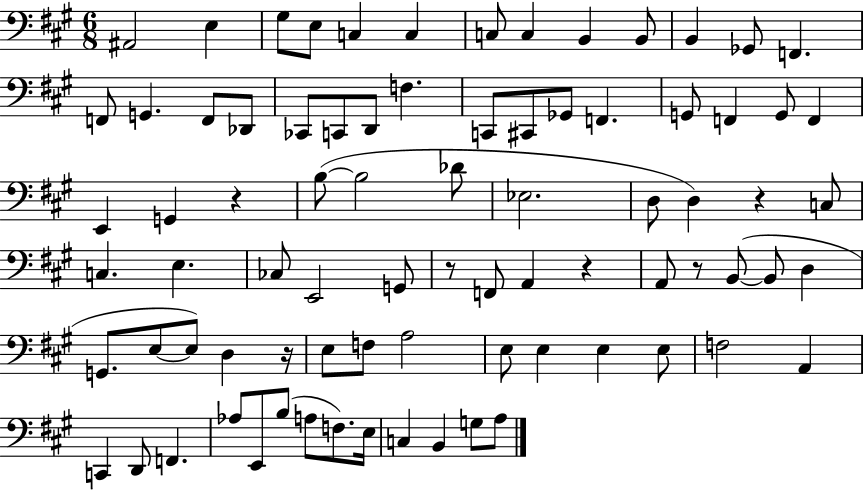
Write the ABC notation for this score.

X:1
T:
M:6/8
L:1/8
K:A clef=bass
^A,,4 E,2 | G, E, =C,2 =C,2 | =C, =C,2 B,,2 B,, | B,,2 _G,, =F,,3 |
=F,, =G,,3 =F,, _D,, | _C,, =C,, D,, =F,3 | =C,, ^C,, _G,, =F,,3 | =G,, =F,,2 =G,, =F,,2 |
E,,2 =G,,2 z2 | (B,- B,4 _D | _E,6 | D, D,2) z2 =C, |
=C,3 E,3 | _C, E,,4 =G,, | z =F,, A,,2 z2 | A,, z (B,,- B,, D,2 |
=G,,3/2 E,- E,) D,2 z/2 | E, =F, A,4 | E, E,2 E,2 E, | =F,4 A,,2 |
=C,,2 D,, =F,,3 | _A, E,, (B, =A, =F,3/2) E,/2 | =C,2 B,,2 =G, A, |]